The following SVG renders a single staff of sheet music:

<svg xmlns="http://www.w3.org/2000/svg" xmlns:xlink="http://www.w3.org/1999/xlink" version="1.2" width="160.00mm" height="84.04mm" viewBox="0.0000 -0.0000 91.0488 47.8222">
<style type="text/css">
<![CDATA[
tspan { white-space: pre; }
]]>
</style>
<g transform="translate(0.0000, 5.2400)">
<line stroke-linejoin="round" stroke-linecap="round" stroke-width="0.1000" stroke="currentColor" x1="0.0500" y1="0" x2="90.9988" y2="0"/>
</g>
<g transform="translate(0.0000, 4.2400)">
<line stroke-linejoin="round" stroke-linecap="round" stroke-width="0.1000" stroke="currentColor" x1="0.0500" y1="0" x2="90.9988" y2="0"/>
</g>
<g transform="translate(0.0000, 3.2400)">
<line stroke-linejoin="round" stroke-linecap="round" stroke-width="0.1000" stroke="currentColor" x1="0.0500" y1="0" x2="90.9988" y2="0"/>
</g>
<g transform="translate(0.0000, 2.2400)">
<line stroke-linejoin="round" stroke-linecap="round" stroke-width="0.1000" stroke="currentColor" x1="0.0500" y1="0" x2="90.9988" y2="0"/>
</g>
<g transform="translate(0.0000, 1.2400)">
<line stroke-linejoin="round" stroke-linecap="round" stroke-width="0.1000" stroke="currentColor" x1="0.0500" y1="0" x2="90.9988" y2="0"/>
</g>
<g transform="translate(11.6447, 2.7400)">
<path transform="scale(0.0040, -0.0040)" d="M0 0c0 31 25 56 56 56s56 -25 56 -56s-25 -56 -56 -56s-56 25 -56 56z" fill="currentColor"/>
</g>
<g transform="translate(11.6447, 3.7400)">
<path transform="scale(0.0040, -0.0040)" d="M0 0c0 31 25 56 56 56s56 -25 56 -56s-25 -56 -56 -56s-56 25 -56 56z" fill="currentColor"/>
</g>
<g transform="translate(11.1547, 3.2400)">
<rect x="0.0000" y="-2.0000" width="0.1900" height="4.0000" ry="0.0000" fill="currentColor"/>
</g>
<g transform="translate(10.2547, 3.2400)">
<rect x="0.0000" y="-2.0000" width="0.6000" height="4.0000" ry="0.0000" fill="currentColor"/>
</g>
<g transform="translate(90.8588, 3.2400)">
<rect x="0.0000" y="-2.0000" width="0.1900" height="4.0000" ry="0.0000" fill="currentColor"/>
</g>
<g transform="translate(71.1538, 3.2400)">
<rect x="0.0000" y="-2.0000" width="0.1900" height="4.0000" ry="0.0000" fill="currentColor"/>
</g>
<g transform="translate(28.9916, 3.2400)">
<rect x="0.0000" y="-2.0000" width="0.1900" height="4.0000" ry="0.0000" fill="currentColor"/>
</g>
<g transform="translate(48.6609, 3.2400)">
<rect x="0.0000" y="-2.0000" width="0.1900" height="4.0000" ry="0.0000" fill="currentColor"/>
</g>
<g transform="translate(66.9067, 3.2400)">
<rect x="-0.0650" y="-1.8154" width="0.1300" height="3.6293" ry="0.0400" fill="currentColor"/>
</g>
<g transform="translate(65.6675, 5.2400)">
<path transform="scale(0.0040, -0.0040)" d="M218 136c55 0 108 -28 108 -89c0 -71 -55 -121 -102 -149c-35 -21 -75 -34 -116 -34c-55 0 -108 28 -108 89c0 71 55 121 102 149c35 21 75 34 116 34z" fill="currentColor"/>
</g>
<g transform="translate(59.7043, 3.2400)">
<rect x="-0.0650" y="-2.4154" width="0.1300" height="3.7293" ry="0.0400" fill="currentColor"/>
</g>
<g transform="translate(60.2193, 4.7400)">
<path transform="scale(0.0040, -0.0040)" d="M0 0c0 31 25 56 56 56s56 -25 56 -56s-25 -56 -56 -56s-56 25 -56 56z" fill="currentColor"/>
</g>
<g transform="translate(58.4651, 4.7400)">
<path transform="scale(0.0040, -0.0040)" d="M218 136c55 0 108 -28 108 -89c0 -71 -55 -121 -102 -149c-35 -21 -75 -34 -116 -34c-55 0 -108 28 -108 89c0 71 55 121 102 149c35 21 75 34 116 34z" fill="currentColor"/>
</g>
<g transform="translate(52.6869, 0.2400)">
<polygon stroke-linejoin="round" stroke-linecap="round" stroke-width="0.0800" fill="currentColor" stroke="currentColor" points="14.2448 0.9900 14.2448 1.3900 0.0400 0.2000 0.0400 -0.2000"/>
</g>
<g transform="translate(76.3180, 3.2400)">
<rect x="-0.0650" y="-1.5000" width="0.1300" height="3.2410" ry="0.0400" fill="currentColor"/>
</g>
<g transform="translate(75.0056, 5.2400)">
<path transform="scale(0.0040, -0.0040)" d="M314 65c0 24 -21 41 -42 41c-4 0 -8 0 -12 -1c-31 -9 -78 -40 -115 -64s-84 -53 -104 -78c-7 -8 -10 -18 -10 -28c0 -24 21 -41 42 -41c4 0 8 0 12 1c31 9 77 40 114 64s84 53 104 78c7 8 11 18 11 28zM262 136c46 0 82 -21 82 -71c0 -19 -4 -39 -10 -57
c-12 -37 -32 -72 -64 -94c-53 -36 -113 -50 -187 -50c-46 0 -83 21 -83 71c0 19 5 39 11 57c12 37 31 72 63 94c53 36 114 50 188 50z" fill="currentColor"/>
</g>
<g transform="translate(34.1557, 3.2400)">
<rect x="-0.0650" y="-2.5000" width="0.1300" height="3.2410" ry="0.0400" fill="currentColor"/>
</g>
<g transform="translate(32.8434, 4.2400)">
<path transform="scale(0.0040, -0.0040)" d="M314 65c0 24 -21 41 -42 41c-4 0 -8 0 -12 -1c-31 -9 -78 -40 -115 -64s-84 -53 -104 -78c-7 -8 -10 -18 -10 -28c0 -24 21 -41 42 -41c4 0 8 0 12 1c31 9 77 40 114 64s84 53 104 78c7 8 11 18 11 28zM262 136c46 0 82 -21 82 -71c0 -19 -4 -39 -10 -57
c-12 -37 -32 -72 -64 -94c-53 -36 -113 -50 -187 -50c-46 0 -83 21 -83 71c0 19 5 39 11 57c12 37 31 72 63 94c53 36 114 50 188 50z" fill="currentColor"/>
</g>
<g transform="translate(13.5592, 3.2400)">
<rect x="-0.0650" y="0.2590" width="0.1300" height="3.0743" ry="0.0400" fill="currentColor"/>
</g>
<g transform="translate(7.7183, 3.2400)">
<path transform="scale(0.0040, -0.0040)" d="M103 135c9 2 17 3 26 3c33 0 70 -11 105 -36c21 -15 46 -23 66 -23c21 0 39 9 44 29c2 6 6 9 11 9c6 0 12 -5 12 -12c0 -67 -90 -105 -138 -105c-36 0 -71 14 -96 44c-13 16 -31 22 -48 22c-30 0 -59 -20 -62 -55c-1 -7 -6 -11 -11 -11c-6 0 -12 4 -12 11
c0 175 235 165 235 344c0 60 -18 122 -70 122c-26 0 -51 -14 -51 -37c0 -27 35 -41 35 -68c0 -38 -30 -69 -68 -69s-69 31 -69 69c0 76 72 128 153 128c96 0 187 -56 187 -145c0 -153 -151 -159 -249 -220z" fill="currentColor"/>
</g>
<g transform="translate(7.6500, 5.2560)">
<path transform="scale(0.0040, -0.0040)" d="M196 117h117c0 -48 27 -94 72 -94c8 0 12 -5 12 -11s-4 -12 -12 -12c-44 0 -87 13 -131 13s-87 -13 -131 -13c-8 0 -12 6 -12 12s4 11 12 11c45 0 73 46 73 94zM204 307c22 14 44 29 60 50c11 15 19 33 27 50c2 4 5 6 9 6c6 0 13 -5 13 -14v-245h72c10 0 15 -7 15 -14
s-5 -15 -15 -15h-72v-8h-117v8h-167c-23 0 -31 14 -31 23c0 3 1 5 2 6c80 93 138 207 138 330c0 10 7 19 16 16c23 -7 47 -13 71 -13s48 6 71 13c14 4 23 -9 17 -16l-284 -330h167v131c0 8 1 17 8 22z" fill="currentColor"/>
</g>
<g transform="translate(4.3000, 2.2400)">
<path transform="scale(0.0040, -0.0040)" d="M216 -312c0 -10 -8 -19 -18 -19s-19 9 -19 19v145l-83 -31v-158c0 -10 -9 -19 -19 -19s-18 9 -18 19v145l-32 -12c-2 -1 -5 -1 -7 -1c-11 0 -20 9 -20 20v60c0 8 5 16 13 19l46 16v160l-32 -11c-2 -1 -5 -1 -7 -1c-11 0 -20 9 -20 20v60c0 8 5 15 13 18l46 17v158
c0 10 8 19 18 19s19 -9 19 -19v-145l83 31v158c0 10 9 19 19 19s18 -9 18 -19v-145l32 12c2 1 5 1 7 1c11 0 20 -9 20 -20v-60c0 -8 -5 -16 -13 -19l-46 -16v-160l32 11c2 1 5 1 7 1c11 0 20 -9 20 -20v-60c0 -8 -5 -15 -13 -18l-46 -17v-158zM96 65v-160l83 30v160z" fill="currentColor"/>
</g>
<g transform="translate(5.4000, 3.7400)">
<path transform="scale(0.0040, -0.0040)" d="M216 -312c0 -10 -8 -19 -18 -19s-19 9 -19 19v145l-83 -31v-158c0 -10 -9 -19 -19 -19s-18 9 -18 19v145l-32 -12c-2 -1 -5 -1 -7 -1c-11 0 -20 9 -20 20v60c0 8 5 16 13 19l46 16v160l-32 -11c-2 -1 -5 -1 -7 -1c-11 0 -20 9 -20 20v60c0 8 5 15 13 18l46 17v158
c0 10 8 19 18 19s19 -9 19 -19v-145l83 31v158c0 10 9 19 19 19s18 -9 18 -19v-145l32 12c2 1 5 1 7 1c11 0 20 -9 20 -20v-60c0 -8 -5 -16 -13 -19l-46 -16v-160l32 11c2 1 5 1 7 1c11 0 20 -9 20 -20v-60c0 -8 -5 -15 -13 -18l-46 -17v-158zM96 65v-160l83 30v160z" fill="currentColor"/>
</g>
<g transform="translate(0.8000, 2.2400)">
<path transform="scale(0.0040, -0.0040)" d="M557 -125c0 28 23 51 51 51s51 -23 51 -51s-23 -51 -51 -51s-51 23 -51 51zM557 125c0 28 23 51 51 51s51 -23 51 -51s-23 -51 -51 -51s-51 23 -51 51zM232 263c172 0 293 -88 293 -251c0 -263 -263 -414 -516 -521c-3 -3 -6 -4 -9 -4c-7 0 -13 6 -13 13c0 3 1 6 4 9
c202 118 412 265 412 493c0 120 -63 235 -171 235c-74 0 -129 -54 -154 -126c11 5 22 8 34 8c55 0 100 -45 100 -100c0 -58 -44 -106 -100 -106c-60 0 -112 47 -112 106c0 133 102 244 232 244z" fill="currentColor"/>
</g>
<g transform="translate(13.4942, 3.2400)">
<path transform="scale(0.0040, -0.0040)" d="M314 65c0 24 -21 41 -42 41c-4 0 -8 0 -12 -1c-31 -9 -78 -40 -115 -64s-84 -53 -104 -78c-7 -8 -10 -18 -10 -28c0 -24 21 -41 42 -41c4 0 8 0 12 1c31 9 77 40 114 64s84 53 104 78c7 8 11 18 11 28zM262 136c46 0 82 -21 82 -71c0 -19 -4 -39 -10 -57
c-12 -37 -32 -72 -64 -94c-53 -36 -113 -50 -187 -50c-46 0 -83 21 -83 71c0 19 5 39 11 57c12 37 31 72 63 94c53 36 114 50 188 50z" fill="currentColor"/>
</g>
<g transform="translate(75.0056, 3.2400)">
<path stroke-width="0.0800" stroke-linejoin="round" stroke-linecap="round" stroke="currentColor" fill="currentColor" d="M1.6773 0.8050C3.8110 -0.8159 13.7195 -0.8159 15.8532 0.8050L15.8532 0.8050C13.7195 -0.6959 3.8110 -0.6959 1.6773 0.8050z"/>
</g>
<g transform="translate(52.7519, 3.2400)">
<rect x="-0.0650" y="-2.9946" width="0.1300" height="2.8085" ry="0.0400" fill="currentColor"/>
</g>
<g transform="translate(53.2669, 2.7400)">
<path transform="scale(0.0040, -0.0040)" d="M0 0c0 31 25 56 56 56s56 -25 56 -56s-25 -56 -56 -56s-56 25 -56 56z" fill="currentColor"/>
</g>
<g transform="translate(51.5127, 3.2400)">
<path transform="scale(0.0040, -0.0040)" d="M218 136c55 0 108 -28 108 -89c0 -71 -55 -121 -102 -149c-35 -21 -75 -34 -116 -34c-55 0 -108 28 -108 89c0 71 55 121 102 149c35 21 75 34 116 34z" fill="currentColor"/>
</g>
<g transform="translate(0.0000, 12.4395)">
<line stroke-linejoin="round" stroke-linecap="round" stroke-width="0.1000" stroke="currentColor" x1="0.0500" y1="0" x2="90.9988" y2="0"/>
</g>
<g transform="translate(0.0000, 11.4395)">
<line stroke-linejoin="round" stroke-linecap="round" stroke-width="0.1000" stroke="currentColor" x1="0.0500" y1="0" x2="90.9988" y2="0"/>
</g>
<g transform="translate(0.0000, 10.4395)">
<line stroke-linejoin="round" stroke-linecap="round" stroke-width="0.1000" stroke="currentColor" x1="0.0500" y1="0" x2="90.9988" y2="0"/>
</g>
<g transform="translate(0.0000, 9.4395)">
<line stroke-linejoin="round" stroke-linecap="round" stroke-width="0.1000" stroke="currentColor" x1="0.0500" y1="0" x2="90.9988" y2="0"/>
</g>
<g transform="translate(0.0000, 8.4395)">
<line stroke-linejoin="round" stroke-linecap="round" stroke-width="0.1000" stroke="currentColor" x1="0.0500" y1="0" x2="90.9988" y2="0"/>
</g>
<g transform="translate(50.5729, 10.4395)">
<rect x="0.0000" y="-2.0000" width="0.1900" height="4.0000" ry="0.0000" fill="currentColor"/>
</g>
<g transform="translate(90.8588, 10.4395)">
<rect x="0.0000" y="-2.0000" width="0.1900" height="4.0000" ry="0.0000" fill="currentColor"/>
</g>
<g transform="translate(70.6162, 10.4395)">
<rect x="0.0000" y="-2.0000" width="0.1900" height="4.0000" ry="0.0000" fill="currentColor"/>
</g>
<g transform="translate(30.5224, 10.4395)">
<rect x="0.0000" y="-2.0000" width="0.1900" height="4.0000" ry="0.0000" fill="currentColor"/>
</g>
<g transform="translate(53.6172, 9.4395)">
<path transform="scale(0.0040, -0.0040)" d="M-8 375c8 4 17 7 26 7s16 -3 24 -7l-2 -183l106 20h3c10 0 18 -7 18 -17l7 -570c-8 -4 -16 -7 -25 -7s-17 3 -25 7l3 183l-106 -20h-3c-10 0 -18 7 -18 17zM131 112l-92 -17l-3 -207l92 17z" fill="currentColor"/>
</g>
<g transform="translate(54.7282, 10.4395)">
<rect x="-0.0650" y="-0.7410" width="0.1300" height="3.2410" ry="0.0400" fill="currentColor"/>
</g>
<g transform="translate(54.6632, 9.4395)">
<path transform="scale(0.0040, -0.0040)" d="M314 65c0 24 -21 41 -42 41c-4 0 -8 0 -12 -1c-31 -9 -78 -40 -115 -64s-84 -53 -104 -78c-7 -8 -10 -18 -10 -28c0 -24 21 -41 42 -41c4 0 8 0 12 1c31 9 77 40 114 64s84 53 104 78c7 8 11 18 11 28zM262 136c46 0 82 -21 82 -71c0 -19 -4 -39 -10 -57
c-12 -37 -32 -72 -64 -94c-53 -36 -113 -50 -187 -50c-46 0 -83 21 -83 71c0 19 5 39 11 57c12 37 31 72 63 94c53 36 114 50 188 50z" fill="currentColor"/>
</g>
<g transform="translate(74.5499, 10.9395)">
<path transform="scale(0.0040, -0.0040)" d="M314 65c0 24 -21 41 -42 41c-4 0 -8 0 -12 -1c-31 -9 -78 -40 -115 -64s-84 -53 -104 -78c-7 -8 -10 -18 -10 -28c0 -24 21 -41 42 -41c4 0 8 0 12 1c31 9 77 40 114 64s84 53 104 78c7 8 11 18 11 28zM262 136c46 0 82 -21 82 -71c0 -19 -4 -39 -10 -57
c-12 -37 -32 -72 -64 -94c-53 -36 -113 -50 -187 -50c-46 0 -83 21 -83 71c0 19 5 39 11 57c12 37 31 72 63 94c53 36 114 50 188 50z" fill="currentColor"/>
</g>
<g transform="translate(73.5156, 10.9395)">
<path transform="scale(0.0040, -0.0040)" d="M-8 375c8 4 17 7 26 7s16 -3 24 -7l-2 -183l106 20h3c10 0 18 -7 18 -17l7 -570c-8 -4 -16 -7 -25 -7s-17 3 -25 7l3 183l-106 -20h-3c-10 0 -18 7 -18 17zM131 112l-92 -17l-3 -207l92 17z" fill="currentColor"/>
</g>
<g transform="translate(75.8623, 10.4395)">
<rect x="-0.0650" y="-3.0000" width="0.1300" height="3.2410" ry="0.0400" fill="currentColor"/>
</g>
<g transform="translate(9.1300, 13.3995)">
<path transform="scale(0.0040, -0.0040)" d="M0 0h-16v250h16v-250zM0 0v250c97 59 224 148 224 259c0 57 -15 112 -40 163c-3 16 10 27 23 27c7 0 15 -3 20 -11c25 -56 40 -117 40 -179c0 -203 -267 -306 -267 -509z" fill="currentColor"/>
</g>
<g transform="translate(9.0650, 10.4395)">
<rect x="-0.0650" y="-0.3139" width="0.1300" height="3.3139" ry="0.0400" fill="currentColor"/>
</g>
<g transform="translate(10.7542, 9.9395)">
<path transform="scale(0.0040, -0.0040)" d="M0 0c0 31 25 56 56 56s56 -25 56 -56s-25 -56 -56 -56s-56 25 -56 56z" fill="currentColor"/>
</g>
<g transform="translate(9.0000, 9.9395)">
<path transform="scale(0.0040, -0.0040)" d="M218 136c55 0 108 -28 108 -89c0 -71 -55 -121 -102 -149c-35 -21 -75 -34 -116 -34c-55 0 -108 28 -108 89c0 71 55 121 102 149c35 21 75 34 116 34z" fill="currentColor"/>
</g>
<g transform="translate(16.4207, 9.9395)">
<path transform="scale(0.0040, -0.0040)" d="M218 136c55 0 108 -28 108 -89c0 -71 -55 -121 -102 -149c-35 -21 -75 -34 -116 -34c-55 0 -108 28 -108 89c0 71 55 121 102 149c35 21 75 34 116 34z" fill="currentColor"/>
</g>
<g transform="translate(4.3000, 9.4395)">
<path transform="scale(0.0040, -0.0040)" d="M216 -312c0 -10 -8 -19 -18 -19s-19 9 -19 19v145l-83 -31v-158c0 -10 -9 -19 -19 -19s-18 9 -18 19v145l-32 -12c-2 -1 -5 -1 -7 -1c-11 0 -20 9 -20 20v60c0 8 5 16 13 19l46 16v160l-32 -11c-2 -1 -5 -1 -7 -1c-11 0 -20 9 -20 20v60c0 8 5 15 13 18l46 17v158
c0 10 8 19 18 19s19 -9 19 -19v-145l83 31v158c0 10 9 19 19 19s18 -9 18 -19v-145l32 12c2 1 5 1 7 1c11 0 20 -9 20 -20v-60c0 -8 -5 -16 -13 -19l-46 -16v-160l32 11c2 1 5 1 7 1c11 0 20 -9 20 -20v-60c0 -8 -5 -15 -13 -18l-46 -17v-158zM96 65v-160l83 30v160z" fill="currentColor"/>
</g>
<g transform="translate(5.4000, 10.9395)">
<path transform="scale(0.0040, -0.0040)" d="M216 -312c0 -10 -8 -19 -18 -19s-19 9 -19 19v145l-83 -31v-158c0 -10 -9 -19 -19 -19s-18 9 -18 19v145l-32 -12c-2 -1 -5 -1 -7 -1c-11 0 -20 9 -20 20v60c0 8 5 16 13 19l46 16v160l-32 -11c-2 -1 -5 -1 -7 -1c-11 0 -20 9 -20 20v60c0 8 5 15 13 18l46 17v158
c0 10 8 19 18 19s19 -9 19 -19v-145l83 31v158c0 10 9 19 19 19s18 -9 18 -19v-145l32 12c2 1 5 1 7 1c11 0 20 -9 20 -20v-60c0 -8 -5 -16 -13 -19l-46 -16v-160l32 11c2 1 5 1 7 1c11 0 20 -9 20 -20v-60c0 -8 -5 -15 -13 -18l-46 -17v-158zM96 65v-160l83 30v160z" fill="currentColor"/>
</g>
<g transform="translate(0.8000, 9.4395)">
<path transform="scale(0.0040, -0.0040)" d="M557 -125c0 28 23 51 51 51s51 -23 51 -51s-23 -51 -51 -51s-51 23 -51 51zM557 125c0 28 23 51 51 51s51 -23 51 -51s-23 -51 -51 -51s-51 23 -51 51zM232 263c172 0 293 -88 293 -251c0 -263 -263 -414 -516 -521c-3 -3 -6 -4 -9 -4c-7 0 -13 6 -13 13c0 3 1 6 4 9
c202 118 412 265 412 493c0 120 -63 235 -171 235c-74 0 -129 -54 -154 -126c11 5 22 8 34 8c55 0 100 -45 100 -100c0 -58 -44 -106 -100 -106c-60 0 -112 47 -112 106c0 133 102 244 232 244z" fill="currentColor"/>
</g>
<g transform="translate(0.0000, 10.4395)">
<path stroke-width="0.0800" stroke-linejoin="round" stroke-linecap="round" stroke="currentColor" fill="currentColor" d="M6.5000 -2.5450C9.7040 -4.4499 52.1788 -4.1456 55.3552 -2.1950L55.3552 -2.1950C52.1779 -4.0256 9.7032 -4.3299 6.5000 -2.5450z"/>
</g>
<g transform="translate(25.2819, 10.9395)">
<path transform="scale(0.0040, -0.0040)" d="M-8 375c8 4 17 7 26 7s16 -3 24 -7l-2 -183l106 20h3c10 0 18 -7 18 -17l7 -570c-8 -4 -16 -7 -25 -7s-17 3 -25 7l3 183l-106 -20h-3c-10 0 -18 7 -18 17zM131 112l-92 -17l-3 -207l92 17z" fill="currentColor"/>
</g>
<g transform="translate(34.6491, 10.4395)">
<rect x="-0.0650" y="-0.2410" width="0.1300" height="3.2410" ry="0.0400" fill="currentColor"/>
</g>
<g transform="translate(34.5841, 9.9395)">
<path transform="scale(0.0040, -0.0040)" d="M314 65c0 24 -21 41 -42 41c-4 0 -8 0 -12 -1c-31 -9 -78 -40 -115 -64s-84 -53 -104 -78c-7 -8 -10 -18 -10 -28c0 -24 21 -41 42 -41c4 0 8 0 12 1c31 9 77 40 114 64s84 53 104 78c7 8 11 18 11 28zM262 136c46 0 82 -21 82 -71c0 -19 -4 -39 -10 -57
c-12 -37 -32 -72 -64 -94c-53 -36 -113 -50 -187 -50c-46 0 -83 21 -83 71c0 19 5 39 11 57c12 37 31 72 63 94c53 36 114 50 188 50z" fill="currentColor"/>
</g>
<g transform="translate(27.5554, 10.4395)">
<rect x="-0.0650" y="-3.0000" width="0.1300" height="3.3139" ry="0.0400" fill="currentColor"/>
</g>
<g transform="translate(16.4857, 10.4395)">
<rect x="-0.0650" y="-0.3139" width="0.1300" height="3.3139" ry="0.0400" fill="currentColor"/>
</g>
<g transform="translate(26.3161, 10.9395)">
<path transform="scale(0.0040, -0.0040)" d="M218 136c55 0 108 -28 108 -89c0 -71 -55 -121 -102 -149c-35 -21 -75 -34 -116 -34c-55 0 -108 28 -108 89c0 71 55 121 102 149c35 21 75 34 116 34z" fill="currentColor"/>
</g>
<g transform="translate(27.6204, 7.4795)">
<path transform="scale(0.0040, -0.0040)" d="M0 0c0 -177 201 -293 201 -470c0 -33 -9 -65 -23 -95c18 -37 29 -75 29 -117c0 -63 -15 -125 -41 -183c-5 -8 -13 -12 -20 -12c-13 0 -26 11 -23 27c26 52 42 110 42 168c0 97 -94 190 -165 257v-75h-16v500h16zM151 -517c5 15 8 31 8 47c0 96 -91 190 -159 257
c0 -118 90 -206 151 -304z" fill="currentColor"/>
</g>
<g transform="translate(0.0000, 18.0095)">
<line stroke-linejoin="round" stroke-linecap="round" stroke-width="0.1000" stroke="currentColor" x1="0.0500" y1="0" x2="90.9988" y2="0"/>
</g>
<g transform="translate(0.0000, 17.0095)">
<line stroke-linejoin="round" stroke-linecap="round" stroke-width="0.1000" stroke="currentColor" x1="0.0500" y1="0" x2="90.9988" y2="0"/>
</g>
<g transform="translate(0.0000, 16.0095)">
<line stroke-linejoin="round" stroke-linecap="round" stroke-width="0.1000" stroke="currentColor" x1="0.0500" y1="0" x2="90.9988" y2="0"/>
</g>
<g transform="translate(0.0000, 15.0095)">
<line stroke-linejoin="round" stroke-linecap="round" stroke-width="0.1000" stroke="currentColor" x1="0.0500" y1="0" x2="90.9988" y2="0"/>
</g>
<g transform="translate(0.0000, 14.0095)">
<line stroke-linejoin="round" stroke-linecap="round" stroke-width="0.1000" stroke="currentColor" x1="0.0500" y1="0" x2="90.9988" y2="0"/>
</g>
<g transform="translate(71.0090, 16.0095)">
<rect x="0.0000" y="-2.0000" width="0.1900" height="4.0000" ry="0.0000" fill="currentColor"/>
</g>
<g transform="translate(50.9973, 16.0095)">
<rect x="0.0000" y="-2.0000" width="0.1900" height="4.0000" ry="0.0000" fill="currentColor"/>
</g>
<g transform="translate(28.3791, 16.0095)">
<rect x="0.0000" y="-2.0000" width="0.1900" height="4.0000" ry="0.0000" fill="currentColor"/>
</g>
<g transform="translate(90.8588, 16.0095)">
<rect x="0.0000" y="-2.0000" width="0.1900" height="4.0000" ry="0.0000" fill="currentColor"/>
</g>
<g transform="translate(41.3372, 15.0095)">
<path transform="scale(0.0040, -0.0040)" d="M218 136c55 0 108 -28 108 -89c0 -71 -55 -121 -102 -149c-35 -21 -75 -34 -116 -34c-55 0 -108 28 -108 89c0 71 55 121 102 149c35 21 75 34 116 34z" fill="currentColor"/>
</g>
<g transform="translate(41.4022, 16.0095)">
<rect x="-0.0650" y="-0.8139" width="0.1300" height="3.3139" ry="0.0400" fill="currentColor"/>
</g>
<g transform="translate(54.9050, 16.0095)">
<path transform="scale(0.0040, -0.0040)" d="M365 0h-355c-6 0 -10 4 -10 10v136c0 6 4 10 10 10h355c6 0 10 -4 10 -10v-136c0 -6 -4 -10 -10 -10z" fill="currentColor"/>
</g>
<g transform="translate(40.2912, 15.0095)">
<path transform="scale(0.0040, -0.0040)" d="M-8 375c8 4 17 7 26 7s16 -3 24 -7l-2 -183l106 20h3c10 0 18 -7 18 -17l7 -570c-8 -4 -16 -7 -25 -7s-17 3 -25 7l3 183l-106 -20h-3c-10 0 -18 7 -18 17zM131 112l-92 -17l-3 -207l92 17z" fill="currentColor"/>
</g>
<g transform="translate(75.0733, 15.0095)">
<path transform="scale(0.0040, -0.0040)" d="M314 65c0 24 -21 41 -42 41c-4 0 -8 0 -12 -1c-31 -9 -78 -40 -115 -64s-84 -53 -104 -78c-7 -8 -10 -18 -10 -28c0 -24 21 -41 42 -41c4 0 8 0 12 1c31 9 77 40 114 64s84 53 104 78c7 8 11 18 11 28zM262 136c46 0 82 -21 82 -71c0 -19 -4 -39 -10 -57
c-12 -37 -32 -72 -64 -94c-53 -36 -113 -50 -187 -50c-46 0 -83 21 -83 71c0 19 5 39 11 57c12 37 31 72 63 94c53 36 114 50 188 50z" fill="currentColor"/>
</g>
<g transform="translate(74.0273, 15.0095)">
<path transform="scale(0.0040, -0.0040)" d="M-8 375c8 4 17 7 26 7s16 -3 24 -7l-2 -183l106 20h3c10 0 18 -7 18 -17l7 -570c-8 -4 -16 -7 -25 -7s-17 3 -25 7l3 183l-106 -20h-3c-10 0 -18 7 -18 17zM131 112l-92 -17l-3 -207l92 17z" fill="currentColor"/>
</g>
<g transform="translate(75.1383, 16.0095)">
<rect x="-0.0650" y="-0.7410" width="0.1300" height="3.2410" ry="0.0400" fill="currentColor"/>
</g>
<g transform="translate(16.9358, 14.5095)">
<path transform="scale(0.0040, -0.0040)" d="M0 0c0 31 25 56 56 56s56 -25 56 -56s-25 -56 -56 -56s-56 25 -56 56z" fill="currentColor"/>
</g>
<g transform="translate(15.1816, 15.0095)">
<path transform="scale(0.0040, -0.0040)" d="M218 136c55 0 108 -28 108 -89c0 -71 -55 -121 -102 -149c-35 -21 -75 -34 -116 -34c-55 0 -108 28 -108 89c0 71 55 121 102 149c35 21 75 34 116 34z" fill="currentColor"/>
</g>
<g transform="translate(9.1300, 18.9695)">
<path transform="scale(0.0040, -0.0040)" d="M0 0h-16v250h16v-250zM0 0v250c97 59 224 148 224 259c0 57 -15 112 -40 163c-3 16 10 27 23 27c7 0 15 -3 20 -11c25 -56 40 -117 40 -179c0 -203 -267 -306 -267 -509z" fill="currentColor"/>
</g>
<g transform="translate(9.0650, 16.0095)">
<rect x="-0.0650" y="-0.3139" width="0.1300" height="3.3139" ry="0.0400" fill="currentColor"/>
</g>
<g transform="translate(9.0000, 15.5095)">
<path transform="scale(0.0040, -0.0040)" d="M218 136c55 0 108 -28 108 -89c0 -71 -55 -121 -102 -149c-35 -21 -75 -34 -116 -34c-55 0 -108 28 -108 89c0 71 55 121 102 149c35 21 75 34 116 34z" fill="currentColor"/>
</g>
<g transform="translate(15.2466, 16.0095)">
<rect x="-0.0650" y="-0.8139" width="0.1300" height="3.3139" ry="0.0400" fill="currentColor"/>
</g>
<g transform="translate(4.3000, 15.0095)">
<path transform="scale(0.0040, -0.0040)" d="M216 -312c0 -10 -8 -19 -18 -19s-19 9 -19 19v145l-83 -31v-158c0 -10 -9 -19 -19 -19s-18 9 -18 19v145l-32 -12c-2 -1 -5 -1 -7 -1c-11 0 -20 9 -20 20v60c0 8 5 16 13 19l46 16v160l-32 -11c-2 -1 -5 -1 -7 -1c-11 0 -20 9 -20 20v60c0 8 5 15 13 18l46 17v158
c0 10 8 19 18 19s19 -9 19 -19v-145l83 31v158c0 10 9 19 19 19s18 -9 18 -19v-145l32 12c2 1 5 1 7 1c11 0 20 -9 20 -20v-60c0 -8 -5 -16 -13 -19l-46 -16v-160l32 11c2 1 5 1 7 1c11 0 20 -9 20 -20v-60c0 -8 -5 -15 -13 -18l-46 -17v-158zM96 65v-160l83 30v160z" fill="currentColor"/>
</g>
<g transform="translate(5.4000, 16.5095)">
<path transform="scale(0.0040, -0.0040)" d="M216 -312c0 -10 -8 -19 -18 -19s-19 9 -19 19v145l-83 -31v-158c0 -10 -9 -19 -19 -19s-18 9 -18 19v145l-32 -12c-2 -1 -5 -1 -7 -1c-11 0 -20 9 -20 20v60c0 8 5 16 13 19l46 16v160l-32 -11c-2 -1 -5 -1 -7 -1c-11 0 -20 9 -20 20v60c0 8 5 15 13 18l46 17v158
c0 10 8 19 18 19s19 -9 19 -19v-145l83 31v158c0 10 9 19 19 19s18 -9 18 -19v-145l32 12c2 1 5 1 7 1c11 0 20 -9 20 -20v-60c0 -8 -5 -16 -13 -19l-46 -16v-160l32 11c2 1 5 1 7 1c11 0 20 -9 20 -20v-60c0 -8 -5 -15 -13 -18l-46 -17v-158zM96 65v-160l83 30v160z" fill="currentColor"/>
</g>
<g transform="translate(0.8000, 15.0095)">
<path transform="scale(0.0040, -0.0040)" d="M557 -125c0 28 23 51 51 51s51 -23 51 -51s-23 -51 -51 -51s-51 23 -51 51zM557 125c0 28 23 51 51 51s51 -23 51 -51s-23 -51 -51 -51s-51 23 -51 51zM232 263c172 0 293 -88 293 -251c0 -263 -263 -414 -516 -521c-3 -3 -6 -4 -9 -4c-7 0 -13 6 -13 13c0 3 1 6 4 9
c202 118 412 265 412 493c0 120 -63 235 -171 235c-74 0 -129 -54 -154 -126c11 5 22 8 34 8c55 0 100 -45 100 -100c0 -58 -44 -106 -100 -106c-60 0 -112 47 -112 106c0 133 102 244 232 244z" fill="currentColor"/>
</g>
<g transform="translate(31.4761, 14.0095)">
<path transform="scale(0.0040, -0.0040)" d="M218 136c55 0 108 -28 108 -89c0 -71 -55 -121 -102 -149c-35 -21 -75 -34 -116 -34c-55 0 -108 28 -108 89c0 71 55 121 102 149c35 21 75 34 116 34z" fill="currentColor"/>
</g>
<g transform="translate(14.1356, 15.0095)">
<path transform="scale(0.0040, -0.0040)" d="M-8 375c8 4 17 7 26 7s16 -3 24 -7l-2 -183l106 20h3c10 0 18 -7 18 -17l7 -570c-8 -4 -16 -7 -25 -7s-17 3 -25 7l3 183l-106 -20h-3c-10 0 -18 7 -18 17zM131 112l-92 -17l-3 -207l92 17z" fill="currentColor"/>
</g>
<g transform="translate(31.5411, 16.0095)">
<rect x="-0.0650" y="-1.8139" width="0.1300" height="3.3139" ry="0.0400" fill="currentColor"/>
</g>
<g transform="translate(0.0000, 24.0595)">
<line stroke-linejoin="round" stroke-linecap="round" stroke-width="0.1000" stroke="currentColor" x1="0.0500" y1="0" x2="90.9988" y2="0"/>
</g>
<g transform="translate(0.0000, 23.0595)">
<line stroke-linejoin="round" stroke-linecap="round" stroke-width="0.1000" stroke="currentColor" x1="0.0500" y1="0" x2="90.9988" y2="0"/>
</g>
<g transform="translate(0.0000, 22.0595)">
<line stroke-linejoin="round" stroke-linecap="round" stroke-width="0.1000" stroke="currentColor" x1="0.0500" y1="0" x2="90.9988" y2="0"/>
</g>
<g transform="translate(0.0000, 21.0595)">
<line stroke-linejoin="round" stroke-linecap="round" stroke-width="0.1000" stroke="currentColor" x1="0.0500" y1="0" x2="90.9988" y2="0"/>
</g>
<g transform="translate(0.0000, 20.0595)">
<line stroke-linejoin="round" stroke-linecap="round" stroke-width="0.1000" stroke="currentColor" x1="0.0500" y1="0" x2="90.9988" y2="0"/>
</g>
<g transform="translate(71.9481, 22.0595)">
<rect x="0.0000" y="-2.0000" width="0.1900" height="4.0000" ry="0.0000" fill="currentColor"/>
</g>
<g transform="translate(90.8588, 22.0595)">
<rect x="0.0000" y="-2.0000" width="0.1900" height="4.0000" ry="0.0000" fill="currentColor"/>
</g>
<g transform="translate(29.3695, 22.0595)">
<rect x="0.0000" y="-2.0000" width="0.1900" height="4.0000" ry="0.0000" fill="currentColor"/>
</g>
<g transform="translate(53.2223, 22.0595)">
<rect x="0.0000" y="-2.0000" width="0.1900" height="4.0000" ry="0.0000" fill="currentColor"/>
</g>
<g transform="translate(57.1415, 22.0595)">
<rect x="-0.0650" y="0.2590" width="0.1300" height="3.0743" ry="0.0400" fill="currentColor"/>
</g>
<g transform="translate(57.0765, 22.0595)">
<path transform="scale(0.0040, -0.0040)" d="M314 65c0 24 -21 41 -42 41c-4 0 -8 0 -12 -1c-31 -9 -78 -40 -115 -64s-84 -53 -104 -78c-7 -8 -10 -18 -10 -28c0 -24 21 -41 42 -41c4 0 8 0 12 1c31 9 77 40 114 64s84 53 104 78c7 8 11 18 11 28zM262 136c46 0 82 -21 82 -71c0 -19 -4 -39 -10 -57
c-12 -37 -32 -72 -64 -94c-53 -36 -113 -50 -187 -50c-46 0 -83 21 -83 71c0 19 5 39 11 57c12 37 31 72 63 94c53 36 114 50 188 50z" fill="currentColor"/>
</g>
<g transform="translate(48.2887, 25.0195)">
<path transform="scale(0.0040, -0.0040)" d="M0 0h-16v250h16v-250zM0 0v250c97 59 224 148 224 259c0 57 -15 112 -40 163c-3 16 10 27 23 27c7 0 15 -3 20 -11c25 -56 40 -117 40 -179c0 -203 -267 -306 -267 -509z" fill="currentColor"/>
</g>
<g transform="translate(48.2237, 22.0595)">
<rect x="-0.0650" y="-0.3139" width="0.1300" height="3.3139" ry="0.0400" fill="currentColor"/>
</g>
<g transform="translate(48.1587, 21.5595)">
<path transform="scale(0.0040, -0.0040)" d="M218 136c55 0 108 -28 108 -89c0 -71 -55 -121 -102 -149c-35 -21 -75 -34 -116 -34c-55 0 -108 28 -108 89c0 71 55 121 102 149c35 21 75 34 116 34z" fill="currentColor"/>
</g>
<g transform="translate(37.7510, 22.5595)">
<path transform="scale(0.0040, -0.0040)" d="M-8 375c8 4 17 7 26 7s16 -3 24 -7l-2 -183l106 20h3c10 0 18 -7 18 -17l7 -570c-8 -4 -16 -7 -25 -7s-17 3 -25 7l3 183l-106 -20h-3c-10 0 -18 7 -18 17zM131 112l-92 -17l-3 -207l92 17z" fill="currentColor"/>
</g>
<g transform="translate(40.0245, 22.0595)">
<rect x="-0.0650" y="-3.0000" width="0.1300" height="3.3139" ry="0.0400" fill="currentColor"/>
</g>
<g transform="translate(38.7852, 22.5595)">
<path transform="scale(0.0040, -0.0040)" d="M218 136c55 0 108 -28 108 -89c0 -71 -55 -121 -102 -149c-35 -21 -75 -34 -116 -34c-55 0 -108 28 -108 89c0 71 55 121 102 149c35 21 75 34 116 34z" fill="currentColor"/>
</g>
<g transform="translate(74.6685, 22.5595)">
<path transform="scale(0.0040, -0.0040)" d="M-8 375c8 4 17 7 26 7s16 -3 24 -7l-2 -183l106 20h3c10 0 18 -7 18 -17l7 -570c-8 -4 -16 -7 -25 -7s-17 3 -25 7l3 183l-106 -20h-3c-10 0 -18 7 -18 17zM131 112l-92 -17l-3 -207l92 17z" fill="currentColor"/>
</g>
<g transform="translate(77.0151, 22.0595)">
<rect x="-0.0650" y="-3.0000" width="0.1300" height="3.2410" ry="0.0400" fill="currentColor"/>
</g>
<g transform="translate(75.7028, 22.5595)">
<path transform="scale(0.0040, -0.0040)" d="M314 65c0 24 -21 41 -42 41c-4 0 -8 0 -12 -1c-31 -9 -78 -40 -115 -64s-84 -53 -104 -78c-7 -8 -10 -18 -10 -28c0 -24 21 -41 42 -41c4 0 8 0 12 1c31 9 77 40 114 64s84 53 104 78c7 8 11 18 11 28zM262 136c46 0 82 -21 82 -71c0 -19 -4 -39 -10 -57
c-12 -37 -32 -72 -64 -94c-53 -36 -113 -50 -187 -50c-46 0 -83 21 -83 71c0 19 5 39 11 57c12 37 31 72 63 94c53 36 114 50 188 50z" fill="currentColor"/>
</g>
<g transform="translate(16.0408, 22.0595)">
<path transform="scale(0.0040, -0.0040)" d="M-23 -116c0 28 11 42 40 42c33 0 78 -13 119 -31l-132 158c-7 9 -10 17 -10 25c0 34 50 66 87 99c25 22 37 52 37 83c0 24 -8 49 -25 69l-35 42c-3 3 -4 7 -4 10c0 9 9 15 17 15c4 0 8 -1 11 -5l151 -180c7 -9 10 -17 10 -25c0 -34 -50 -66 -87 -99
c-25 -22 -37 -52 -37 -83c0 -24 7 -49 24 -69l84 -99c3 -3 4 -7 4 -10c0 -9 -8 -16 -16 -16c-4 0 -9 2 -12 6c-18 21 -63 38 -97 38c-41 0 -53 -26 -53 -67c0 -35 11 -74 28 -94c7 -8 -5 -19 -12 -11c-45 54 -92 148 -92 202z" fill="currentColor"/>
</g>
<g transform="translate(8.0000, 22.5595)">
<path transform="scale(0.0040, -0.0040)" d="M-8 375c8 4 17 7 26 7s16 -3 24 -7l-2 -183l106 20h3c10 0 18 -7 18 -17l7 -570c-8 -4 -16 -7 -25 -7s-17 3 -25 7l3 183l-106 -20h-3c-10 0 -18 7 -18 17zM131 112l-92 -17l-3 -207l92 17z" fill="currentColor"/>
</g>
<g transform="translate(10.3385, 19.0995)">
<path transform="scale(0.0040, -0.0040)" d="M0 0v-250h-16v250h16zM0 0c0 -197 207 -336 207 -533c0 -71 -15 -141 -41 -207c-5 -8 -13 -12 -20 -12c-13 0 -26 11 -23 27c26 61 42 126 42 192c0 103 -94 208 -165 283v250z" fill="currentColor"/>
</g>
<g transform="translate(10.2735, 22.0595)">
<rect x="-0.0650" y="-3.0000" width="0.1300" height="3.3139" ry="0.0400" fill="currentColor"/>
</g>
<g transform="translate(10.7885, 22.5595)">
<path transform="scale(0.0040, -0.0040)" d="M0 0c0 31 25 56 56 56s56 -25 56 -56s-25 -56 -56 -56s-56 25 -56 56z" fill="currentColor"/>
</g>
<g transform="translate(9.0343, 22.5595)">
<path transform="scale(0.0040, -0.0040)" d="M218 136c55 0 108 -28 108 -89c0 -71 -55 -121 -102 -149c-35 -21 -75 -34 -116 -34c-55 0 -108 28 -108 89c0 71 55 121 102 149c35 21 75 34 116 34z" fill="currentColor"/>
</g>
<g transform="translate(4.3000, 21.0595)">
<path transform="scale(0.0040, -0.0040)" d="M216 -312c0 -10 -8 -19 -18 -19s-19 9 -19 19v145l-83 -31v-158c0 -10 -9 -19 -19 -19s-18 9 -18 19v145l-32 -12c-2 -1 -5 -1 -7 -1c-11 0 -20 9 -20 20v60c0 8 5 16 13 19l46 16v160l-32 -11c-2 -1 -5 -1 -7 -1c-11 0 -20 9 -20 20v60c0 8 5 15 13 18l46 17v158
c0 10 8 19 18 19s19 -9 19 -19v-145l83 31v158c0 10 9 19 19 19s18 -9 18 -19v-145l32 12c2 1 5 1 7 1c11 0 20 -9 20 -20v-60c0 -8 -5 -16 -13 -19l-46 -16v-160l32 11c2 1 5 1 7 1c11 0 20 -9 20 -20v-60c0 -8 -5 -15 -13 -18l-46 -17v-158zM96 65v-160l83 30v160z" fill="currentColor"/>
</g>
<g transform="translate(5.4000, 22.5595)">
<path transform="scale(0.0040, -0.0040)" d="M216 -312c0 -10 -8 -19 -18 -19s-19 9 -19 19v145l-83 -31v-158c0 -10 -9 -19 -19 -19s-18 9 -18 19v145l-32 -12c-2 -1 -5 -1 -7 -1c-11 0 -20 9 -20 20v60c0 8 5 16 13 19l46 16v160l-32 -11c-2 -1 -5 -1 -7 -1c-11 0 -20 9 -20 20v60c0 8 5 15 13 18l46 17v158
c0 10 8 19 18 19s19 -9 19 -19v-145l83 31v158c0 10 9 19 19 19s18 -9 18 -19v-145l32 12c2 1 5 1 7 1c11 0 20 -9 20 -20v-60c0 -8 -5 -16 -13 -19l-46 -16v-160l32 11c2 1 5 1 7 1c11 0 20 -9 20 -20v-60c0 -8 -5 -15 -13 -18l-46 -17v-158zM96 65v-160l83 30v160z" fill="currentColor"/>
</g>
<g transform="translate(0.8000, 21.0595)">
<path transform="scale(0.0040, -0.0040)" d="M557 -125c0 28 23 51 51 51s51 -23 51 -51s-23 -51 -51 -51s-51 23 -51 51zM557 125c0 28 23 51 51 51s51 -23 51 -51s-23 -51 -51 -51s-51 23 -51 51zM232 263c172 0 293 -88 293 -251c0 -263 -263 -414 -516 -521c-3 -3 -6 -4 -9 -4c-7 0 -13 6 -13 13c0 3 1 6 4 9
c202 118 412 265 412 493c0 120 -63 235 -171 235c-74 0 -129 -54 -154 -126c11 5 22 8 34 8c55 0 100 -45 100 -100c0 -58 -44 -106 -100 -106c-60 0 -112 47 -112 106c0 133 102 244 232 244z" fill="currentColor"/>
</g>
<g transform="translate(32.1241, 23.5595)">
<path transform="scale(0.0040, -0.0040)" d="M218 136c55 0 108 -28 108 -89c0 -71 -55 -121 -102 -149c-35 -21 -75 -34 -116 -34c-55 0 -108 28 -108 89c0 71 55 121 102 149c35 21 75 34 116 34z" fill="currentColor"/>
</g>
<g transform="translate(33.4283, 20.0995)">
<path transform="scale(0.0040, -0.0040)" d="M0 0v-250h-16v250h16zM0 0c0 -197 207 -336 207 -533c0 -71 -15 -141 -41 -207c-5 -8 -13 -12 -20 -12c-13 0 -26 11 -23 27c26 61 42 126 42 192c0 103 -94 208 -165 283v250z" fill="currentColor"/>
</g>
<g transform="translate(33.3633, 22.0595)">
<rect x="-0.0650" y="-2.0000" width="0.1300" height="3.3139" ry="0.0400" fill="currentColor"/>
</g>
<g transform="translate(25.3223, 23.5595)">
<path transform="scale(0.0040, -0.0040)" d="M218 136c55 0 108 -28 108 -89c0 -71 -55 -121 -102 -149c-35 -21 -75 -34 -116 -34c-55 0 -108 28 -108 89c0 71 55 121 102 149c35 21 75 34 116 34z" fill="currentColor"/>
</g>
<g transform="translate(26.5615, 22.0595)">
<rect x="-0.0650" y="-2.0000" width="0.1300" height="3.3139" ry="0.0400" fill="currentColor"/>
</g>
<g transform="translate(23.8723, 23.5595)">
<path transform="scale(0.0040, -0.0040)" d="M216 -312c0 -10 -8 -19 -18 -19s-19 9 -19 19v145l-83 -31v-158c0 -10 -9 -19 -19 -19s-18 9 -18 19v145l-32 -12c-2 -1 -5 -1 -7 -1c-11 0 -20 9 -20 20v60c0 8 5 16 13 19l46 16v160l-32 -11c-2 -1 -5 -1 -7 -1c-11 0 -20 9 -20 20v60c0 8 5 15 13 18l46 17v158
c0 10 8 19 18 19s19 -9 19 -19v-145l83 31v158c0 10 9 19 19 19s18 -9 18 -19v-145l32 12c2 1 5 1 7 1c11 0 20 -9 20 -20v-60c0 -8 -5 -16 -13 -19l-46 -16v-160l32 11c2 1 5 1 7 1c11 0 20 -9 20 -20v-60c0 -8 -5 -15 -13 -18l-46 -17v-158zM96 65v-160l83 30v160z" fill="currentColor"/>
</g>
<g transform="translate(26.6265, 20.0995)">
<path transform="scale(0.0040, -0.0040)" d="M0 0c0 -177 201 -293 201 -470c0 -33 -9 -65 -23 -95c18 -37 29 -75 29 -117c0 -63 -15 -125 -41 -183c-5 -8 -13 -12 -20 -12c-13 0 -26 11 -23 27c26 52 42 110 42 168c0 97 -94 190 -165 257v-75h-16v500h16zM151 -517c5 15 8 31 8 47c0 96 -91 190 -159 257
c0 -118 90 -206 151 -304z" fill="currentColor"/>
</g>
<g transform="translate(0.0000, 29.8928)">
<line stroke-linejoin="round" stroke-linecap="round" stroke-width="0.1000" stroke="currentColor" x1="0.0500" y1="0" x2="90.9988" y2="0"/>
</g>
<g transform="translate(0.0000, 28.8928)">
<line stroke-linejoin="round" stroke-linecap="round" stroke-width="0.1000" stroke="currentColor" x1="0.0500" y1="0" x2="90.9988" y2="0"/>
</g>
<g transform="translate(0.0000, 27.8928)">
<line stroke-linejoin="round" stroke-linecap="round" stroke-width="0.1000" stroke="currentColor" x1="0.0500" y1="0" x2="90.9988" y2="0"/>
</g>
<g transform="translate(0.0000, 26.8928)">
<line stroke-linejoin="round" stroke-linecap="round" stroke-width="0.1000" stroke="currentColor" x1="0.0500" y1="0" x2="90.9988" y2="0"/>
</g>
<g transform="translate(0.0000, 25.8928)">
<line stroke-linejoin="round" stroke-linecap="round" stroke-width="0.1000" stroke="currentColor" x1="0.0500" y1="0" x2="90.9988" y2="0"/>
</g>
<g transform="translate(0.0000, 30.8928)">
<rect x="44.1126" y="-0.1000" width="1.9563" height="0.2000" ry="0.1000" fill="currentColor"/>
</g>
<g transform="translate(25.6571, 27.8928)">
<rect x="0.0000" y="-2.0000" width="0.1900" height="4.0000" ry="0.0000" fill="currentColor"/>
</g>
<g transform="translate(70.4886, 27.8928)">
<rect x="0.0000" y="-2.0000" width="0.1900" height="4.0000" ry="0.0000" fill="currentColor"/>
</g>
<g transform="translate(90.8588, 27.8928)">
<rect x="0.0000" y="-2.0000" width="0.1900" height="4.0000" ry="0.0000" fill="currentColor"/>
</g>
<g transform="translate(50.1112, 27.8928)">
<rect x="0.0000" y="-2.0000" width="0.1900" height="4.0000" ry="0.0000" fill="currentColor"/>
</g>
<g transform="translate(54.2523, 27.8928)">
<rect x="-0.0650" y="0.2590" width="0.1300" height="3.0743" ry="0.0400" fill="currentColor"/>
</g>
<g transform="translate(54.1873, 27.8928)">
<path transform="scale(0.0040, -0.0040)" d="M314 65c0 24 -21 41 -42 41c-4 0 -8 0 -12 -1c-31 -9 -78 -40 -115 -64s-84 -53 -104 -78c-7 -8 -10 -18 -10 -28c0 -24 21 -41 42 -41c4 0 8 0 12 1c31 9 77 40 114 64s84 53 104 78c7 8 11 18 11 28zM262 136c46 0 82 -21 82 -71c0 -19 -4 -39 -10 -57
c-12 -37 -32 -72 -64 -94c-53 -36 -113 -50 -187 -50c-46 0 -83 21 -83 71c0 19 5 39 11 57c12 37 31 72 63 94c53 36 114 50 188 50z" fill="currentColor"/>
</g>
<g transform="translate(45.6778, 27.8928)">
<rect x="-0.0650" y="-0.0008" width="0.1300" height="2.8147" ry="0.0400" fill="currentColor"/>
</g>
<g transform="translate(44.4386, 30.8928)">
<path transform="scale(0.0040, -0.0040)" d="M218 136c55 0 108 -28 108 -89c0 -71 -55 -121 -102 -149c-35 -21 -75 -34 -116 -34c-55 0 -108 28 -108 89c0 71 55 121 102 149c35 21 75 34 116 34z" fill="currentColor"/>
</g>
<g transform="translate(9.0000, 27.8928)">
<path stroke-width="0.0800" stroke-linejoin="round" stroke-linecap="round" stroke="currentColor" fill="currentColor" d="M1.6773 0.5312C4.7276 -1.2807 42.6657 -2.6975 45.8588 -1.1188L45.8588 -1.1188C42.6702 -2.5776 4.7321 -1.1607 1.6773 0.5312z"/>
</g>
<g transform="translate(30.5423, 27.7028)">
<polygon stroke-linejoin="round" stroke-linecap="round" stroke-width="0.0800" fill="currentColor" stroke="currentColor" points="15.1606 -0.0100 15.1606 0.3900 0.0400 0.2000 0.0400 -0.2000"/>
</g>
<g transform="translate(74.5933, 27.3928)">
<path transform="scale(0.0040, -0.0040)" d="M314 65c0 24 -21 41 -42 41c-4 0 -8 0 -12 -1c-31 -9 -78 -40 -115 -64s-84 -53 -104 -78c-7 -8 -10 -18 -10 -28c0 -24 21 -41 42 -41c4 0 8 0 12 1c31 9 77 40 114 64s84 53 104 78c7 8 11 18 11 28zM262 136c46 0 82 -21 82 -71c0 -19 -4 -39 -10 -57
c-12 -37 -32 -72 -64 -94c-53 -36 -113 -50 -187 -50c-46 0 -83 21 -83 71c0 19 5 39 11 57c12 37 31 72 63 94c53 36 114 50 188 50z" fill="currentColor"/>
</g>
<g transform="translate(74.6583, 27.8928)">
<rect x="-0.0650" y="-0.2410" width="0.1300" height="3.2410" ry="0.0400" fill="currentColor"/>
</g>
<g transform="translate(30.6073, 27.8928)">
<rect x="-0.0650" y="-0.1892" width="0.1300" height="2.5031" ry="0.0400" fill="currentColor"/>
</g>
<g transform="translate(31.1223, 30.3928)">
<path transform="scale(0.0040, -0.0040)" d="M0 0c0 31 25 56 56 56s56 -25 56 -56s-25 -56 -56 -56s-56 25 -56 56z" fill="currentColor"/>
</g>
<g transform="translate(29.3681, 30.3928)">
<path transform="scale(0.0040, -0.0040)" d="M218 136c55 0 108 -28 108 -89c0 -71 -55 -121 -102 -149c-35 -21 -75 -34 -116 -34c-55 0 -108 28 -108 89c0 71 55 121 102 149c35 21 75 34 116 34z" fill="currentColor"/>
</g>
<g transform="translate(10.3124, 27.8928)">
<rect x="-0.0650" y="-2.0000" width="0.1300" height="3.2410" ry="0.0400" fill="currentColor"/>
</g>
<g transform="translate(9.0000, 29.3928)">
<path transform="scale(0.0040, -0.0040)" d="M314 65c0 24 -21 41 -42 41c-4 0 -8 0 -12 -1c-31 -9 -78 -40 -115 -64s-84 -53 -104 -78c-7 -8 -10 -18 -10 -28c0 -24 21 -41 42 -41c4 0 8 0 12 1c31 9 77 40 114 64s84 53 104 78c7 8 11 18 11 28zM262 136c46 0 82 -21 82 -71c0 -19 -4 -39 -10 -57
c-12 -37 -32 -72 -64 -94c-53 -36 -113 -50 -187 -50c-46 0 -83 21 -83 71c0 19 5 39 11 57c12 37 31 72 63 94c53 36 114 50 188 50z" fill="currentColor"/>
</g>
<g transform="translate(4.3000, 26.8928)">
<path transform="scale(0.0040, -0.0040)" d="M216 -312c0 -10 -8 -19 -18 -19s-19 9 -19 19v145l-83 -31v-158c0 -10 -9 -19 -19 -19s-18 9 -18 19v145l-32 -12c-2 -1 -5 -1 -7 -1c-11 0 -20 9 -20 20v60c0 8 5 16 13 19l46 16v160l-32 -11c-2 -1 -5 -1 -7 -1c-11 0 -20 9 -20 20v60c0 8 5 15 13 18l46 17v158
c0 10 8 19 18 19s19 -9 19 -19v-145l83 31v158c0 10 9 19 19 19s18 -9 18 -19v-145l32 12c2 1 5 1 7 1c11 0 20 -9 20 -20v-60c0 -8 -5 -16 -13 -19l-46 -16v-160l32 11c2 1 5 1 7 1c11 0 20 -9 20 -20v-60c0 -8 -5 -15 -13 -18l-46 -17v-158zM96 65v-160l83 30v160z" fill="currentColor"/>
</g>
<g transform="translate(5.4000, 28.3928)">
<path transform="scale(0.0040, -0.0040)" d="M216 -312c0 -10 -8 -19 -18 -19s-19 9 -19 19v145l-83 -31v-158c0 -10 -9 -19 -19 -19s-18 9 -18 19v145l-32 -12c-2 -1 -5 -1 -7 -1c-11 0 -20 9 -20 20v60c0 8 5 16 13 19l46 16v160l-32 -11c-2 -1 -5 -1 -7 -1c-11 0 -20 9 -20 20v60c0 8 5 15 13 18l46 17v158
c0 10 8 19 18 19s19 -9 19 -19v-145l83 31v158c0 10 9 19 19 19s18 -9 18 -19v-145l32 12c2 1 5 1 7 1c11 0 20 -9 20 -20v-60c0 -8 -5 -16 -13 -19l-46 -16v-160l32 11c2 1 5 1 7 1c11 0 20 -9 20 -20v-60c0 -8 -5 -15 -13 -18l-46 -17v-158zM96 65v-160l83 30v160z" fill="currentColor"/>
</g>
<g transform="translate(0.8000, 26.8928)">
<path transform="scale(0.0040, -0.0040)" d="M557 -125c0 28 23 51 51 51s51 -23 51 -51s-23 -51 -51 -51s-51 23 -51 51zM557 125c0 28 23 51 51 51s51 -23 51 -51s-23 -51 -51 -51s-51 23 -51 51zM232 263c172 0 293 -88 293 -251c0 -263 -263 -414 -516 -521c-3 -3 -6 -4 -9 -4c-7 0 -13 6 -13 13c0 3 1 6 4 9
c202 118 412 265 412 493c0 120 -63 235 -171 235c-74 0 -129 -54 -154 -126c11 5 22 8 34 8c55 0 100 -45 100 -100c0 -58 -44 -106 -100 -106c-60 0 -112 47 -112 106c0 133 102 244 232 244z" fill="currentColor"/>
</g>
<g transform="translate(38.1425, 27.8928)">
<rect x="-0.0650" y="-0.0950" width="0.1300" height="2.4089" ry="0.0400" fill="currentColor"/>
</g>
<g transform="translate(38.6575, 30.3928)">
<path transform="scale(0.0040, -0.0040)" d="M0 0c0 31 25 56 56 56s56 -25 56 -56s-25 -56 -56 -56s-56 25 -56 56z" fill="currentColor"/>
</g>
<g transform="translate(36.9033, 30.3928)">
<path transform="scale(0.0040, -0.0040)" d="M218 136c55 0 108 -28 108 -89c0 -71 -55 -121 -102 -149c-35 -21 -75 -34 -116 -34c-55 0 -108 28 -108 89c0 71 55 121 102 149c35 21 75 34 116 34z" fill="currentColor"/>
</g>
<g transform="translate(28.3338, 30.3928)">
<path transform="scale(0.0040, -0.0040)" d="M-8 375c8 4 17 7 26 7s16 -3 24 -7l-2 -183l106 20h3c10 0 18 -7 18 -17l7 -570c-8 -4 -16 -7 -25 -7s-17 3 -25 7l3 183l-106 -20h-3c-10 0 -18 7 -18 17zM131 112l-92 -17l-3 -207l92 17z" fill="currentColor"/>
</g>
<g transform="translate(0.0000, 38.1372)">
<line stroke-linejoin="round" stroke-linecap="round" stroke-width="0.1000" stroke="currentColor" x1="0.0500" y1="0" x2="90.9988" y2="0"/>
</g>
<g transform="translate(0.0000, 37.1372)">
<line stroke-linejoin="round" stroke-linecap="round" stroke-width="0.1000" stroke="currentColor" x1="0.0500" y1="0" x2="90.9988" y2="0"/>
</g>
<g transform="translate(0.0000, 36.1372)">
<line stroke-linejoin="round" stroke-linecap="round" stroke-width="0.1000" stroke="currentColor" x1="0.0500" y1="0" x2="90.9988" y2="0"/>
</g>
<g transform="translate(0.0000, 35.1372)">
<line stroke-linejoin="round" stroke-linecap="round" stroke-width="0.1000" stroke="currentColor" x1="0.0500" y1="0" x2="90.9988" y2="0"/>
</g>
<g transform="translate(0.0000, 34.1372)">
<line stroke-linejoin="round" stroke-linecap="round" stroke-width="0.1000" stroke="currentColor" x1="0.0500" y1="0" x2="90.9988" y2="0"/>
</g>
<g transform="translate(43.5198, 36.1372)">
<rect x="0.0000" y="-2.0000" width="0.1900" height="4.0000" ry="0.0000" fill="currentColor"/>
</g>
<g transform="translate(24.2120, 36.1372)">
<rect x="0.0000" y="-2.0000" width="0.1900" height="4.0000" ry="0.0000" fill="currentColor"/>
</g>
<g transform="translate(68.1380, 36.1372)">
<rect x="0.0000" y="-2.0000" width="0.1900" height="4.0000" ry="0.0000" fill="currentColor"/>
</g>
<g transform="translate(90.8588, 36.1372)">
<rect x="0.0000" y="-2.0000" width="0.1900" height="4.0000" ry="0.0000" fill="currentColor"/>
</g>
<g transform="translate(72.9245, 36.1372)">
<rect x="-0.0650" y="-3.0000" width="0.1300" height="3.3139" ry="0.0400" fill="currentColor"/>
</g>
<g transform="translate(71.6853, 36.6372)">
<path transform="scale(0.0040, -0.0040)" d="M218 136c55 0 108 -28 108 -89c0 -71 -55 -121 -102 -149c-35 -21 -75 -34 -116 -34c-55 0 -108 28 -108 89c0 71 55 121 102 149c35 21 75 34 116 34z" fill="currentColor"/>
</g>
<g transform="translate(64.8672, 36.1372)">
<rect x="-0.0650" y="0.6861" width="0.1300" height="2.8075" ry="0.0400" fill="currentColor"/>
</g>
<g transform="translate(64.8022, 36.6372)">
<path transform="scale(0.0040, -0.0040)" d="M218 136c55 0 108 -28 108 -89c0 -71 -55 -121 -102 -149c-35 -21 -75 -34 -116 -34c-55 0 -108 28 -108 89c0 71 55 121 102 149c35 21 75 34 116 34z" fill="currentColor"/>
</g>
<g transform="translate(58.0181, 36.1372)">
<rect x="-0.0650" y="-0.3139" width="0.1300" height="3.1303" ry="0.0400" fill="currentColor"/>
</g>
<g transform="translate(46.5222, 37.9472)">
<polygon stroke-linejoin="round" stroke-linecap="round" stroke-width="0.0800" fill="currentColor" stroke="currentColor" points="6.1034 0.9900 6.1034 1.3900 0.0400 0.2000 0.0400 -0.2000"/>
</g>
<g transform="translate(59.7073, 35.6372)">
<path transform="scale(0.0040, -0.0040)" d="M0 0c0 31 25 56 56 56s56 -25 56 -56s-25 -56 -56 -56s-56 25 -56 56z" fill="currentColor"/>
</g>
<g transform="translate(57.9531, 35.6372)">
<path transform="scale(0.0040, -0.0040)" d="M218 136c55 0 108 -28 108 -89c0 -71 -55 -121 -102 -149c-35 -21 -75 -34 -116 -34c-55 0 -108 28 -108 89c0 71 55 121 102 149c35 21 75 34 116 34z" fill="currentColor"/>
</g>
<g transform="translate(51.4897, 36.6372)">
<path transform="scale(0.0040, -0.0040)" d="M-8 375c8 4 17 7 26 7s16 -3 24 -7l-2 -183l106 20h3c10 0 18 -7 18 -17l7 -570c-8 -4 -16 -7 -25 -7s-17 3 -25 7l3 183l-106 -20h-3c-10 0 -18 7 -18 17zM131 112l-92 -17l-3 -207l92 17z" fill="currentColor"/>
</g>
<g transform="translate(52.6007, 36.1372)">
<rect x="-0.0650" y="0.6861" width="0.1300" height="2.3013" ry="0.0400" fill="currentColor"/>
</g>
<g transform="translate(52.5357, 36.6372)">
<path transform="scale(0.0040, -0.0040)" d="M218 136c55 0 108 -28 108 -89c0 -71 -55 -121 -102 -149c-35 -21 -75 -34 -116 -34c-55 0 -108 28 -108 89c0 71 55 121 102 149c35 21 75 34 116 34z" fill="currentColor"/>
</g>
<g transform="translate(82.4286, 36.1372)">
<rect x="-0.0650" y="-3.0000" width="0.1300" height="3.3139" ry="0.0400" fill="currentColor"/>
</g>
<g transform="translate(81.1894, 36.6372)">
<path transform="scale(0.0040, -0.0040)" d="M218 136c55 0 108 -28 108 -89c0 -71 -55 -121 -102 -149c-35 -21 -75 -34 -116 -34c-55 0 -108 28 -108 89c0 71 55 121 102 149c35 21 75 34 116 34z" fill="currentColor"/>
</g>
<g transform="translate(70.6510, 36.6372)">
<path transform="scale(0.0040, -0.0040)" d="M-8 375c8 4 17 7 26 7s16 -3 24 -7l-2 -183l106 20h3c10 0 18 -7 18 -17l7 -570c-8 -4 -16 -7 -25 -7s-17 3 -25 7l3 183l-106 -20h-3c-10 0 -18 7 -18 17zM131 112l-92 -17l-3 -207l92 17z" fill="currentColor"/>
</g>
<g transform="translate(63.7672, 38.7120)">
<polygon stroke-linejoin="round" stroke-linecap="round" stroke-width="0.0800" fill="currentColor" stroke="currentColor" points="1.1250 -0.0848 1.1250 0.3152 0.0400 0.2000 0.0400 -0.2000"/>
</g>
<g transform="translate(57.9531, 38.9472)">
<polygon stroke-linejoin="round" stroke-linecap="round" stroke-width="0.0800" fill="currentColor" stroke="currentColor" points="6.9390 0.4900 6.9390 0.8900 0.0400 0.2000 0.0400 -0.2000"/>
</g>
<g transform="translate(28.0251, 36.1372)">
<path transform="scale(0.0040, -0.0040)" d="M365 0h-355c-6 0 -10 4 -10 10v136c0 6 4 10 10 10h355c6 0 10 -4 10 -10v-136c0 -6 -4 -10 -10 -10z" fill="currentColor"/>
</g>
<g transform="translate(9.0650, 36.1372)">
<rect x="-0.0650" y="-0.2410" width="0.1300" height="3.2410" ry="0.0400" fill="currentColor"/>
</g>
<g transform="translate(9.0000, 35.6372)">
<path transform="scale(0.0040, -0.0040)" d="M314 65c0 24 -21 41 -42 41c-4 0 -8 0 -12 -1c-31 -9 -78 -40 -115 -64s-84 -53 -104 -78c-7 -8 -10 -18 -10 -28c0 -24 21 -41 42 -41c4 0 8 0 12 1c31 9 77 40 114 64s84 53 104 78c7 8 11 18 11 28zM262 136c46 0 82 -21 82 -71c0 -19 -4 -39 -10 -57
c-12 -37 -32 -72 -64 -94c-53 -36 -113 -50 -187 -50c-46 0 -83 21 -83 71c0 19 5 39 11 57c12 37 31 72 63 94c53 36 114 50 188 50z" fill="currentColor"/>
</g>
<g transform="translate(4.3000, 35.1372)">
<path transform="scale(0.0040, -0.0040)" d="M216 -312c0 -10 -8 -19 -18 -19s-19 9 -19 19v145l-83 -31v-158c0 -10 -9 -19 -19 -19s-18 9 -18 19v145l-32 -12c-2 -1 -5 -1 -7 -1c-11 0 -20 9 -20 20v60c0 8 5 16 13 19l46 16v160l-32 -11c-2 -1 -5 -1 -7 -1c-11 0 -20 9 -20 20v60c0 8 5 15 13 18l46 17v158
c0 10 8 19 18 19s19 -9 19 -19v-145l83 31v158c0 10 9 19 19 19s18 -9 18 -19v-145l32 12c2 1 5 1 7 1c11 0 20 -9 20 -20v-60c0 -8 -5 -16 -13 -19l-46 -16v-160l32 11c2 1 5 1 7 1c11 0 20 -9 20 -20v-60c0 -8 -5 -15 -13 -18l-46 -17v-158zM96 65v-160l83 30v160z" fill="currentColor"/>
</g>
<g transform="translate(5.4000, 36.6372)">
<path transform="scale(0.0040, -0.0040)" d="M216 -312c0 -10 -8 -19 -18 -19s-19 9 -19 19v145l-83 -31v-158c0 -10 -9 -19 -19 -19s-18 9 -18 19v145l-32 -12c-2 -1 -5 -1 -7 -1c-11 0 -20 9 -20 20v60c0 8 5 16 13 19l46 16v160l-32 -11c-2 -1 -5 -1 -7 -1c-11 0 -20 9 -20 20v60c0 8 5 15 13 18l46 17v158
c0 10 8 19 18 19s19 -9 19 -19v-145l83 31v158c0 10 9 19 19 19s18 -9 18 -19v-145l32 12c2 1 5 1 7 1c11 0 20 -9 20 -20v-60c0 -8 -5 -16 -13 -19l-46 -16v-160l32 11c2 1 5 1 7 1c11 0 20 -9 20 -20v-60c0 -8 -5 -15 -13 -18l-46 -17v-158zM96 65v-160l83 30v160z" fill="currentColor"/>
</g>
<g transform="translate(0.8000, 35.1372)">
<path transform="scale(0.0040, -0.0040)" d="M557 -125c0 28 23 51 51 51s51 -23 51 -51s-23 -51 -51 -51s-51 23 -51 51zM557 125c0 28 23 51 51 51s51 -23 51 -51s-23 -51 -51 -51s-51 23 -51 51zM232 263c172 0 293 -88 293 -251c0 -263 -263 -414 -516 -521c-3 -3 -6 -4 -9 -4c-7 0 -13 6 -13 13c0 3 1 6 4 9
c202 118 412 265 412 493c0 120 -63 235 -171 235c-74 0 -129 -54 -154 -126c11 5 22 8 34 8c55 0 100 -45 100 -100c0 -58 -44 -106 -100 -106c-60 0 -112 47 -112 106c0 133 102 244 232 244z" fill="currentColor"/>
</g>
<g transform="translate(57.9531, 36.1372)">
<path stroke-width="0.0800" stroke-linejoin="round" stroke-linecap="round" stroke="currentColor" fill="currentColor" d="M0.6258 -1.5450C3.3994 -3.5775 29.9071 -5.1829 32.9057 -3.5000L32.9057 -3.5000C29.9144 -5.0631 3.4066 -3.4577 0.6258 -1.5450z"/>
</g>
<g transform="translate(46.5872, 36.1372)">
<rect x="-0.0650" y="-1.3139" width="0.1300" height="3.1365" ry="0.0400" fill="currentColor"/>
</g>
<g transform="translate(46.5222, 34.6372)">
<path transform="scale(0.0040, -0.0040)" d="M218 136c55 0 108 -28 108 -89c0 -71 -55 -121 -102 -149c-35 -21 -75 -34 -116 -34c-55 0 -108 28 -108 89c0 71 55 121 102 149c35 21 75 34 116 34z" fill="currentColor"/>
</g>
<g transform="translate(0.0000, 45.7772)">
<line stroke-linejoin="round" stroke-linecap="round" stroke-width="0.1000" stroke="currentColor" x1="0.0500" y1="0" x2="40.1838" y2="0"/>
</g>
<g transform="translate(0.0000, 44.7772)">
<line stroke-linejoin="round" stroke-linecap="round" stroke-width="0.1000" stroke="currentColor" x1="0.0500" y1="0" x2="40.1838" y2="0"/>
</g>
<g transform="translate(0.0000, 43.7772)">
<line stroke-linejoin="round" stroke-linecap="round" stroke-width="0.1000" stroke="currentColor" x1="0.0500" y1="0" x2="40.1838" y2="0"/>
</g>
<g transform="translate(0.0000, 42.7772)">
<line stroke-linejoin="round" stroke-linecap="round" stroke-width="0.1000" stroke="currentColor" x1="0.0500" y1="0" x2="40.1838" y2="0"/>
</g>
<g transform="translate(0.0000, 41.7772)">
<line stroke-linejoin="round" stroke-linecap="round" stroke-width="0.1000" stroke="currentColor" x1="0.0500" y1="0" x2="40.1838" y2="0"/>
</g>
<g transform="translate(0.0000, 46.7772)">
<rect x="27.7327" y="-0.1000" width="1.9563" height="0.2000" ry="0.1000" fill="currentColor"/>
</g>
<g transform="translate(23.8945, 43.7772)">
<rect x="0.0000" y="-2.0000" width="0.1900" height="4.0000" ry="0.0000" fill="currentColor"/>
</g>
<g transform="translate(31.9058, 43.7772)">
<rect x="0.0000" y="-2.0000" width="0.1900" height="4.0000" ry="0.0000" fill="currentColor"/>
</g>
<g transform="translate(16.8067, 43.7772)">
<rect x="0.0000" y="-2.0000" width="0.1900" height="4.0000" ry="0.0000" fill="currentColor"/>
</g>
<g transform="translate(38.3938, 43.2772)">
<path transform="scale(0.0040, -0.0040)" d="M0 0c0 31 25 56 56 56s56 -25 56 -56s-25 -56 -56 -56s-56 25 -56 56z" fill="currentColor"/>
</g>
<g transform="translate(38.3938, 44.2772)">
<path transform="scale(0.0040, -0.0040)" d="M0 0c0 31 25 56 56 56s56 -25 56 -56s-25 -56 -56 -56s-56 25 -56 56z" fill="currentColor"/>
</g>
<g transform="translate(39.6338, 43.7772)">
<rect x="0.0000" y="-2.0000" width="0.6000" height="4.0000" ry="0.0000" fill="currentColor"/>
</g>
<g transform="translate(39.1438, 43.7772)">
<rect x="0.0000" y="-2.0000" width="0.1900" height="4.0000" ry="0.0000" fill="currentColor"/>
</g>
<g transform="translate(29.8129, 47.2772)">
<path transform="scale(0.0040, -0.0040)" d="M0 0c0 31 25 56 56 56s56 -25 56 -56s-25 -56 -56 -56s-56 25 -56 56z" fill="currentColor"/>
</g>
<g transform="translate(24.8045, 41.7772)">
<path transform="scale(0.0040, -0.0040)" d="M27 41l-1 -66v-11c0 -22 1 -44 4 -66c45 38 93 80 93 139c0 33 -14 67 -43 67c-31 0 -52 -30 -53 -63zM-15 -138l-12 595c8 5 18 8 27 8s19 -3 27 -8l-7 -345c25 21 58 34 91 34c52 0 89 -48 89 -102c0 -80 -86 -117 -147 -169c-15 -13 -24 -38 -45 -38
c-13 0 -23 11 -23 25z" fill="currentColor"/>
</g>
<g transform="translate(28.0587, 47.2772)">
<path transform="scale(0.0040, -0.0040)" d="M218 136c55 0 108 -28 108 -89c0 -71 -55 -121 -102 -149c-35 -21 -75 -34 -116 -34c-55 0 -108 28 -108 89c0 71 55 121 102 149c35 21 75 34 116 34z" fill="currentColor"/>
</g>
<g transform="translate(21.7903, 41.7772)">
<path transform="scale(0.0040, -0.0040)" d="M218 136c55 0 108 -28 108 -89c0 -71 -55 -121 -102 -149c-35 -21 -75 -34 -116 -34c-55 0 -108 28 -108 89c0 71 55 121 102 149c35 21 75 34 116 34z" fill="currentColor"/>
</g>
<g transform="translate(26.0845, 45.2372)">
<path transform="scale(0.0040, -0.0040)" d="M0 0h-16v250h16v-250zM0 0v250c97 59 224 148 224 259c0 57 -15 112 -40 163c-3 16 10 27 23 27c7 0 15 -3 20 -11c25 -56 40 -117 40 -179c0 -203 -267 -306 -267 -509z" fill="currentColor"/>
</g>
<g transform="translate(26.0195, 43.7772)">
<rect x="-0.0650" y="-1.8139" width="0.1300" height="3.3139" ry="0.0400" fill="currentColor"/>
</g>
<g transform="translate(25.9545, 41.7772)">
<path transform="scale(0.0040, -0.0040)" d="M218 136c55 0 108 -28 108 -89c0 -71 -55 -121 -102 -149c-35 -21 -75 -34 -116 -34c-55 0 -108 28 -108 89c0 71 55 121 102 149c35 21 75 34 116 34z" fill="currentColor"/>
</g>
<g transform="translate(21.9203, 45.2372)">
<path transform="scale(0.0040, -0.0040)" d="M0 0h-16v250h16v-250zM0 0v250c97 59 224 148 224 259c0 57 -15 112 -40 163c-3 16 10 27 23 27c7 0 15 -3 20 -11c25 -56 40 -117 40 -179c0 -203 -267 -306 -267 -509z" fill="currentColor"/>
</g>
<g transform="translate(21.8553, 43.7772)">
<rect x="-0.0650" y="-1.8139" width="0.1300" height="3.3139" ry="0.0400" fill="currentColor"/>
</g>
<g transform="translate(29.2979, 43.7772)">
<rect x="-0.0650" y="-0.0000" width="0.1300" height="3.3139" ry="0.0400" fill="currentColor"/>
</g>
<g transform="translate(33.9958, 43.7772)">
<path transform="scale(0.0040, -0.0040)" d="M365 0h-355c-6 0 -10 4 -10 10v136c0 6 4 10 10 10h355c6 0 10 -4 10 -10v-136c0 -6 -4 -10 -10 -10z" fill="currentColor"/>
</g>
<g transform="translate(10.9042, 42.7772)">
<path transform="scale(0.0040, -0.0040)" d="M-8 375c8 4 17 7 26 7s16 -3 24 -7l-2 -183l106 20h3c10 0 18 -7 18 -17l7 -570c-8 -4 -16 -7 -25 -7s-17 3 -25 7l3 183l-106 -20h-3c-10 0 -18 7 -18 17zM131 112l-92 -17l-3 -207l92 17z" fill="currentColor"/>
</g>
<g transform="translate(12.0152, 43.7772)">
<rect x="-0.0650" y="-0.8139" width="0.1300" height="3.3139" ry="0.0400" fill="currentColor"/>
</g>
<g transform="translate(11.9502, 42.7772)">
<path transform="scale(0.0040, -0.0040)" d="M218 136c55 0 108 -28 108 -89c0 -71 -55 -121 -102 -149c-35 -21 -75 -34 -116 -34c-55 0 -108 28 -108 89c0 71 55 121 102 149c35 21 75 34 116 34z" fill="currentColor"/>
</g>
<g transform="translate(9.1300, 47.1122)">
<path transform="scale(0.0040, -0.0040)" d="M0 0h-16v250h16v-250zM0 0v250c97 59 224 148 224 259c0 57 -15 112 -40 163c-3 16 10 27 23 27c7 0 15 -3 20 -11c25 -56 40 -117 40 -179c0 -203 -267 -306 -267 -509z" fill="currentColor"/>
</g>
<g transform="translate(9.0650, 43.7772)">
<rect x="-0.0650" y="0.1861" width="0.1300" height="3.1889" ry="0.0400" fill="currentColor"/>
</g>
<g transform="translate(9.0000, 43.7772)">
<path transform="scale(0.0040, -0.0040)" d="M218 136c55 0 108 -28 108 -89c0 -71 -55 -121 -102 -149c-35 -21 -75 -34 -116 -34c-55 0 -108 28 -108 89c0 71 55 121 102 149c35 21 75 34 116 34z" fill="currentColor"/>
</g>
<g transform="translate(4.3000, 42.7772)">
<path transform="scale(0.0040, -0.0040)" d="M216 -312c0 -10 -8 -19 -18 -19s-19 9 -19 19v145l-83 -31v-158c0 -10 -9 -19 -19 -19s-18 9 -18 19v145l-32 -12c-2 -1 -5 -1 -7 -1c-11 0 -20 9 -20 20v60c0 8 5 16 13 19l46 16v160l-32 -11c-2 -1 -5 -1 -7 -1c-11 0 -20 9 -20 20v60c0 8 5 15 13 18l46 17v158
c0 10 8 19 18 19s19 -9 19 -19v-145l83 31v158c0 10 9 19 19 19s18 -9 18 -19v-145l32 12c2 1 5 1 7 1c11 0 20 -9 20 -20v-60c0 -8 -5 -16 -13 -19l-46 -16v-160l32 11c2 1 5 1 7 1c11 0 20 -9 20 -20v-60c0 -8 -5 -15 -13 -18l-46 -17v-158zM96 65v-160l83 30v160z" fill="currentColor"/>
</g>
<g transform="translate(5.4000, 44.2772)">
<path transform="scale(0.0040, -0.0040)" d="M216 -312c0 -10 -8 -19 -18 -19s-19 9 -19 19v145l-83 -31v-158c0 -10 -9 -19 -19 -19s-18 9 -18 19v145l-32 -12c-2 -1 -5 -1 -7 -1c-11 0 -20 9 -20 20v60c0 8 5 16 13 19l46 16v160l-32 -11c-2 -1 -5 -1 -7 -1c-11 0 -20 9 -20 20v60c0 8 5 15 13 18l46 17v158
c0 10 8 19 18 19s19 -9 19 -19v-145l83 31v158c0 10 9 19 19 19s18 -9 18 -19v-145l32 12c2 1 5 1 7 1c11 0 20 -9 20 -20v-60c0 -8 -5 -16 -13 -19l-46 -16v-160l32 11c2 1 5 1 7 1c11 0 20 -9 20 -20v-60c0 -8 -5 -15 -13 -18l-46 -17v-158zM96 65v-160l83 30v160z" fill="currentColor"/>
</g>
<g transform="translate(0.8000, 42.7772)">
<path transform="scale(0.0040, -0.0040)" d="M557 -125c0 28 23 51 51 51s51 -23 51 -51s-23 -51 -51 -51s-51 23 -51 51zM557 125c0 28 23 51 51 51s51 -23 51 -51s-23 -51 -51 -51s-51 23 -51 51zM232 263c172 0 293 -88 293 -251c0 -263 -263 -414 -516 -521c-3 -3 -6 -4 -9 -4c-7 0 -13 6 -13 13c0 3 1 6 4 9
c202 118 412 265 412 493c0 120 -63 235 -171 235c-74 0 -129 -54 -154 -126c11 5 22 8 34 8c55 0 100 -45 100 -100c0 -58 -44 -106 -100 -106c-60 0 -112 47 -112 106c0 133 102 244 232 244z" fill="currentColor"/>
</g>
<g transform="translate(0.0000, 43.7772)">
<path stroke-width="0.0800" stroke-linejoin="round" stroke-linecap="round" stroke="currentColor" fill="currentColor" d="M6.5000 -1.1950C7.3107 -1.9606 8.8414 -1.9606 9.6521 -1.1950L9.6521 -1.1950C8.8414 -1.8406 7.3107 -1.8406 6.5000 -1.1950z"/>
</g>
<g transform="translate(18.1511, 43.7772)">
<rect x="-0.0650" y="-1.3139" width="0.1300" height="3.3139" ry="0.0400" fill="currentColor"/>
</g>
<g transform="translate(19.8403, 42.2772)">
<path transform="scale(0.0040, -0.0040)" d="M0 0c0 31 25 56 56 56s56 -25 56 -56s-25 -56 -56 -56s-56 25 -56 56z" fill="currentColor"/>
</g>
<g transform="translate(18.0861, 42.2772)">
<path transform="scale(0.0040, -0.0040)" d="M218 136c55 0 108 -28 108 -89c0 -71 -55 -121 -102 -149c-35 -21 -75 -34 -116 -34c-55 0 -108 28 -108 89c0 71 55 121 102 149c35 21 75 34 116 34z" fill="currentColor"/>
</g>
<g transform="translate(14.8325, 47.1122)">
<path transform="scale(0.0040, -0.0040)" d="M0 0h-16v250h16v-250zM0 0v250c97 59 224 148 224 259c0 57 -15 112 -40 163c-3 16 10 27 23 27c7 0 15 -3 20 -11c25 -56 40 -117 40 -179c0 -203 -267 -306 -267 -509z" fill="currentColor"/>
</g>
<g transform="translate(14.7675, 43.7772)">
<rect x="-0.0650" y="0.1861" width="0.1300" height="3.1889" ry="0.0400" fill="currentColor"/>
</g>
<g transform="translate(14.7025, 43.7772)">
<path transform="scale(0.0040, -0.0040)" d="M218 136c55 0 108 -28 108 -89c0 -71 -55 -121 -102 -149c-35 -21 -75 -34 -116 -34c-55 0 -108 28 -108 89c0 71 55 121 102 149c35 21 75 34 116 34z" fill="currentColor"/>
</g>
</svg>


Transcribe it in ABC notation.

X:1
T:
M:2/4
L:1/8
K:D clef=bass
|: D,4 | B,,4 | D,3/2 A,,3/2 G,, | (G,,4 |
E,3/2 E,2 =C,/2 | E,4 | =F,4) | =C,4 |
E, =F,3 | A,2 =F,2 | z4 | =F,4 |
=C,3/2 z2 ^A,,/2 | A,, =C,2 E, | D,4 | =C,4 |
(A,,4 | =F,,3/2 =F,,3/2 E,, | D,4) | E,4 |
E,4 | z4 | G, =C, (E,3/2 =C,/2 | =C,2 =C,2 |
D,) =F,2 D, | G,3 A, | _A, D,,3 | z4 :|